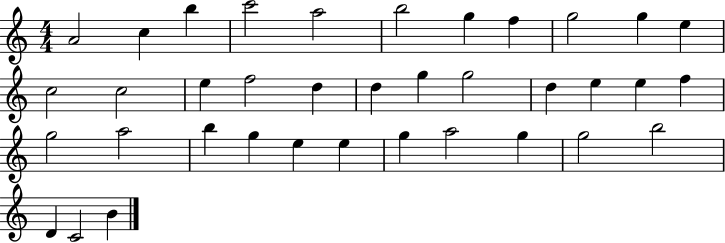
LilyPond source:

{
  \clef treble
  \numericTimeSignature
  \time 4/4
  \key c \major
  a'2 c''4 b''4 | c'''2 a''2 | b''2 g''4 f''4 | g''2 g''4 e''4 | \break c''2 c''2 | e''4 f''2 d''4 | d''4 g''4 g''2 | d''4 e''4 e''4 f''4 | \break g''2 a''2 | b''4 g''4 e''4 e''4 | g''4 a''2 g''4 | g''2 b''2 | \break d'4 c'2 b'4 | \bar "|."
}